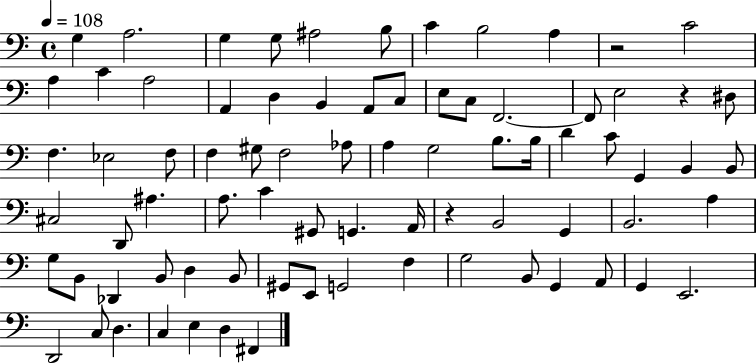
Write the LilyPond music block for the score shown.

{
  \clef bass
  \time 4/4
  \defaultTimeSignature
  \key c \major
  \tempo 4 = 108
  g4 a2. | g4 g8 ais2 b8 | c'4 b2 a4 | r2 c'2 | \break a4 c'4 a2 | a,4 d4 b,4 a,8 c8 | e8 c8 f,2.~ | f,8 e2 r4 dis8 | \break f4. ees2 f8 | f4 gis8 f2 aes8 | a4 g2 b8. b16 | d'4 c'8 g,4 b,4 b,8 | \break cis2 d,8 ais4. | a8. c'4 gis,8 g,4. a,16 | r4 b,2 g,4 | b,2. a4 | \break g8 b,8 des,4 b,8 d4 b,8 | gis,8 e,8 g,2 f4 | g2 b,8 g,4 a,8 | g,4 e,2. | \break d,2 c8 d4. | c4 e4 d4 fis,4 | \bar "|."
}